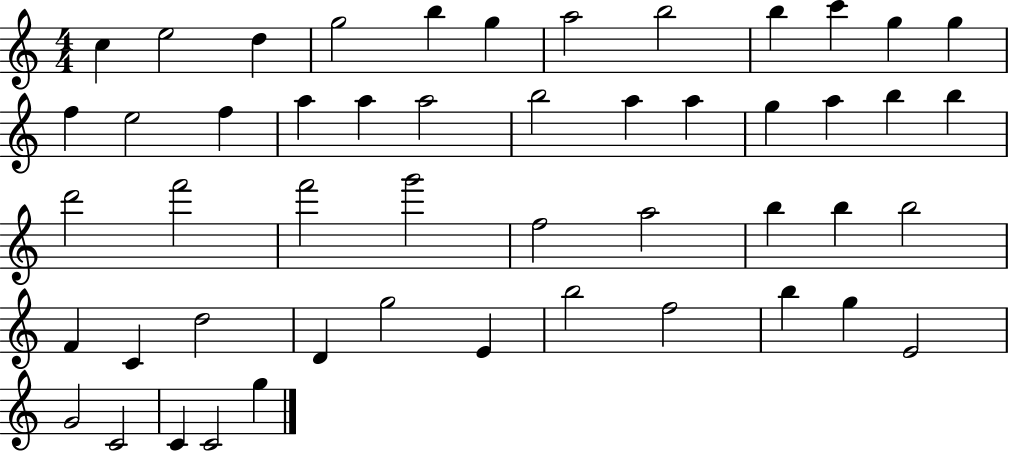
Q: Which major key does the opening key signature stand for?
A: C major